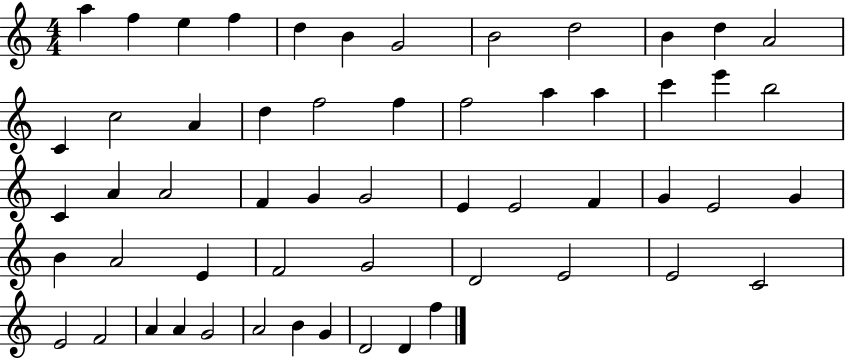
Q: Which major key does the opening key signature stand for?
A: C major